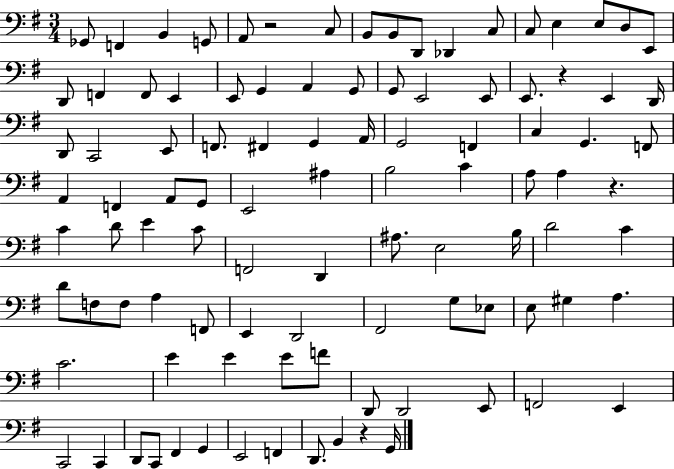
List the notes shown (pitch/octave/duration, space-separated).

Gb2/e F2/q B2/q G2/e A2/e R/h C3/e B2/e B2/e D2/e Db2/q C3/e C3/e E3/q E3/e D3/e E2/e D2/e F2/q F2/e E2/q E2/e G2/q A2/q G2/e G2/e E2/h E2/e E2/e. R/q E2/q D2/s D2/e C2/h E2/e F2/e. F#2/q G2/q A2/s G2/h F2/q C3/q G2/q. F2/e A2/q F2/q A2/e G2/e E2/h A#3/q B3/h C4/q A3/e A3/q R/q. C4/q D4/e E4/q C4/e F2/h D2/q A#3/e. E3/h B3/s D4/h C4/q D4/e F3/e F3/e A3/q F2/e E2/q D2/h F#2/h G3/e Eb3/e E3/e G#3/q A3/q. C4/h. E4/q E4/q E4/e F4/e D2/e D2/h E2/e F2/h E2/q C2/h C2/q D2/e C2/e F#2/q G2/q E2/h F2/q D2/e. B2/q R/q G2/s